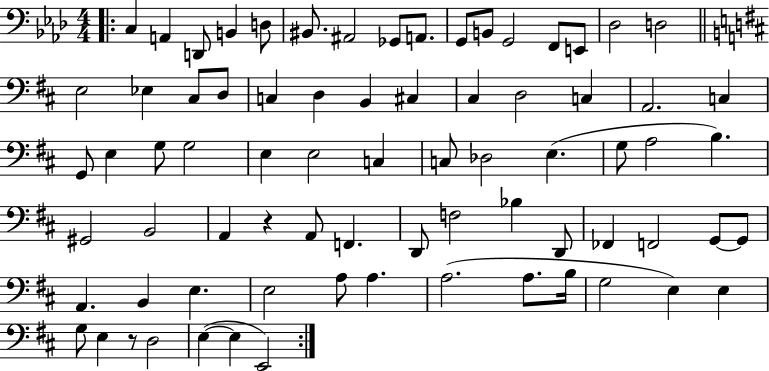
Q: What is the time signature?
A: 4/4